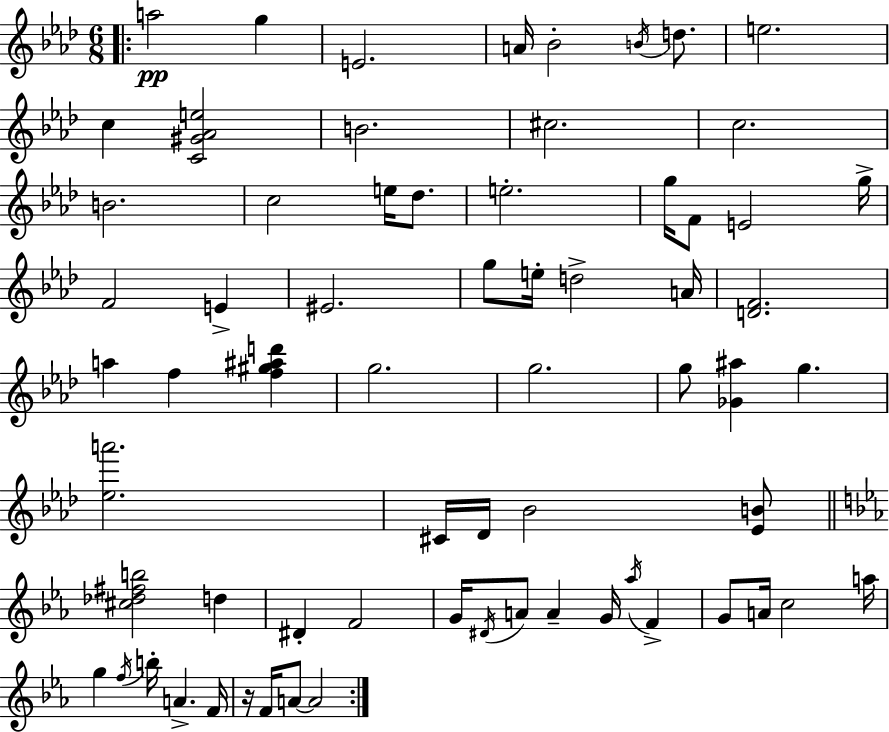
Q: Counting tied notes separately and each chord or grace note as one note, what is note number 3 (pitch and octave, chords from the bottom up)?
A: E4